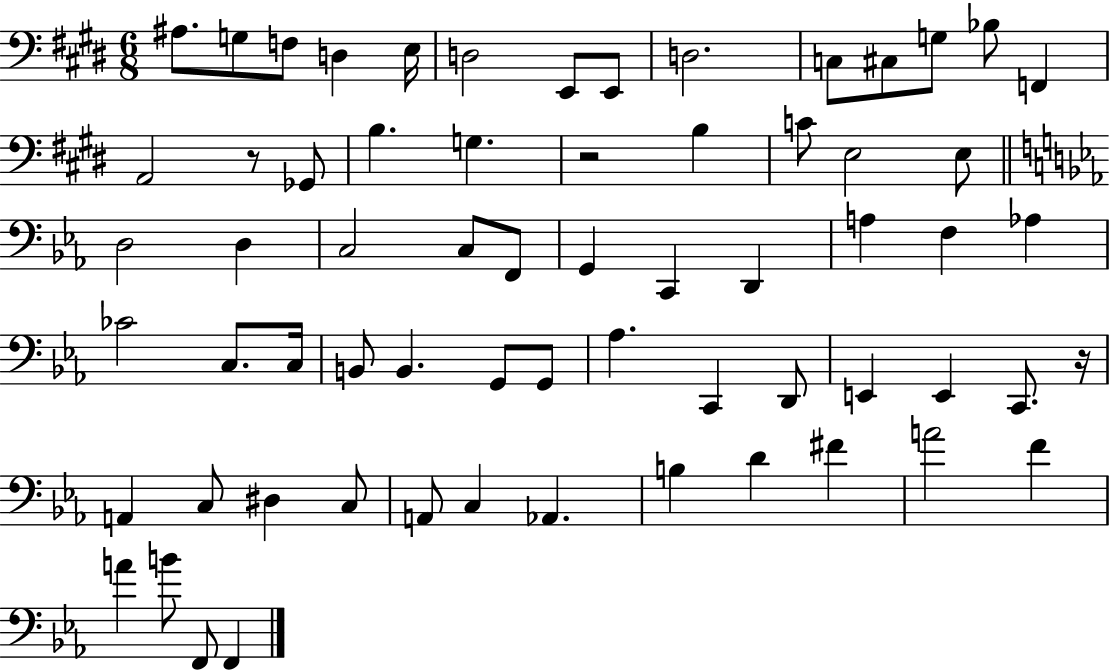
X:1
T:
M:6/8
L:1/8
K:E clef=bass
^A,3/2 =G, =F, =D,2 E,/2 | =D,4 E,, E,, | =D,6 | =C, ^C, =G, _B, =F,,2 |
A,,4 z _G,, | B,3 =G,3 | z4 B,2 | =C E,4 E, ||
K:Eb clef=bass
D,4 D,2 | C,4 C, F,, | G,,2 C,,2 D,,2 | =A,2 F,2 _A,2 |
_C4 =C,3/2 =C,/2 | =B,, =B,,3 G,, G,, | A,3 C,,2 D,, | =E,,2 =E,,2 C,,3/2 z/2 |
=A,,2 C, ^D,2 C, | =A,, C,2 _A,,3 | =B,2 D2 ^F2 | =A4 F2 |
=A2 =B F,, F,,2 |]